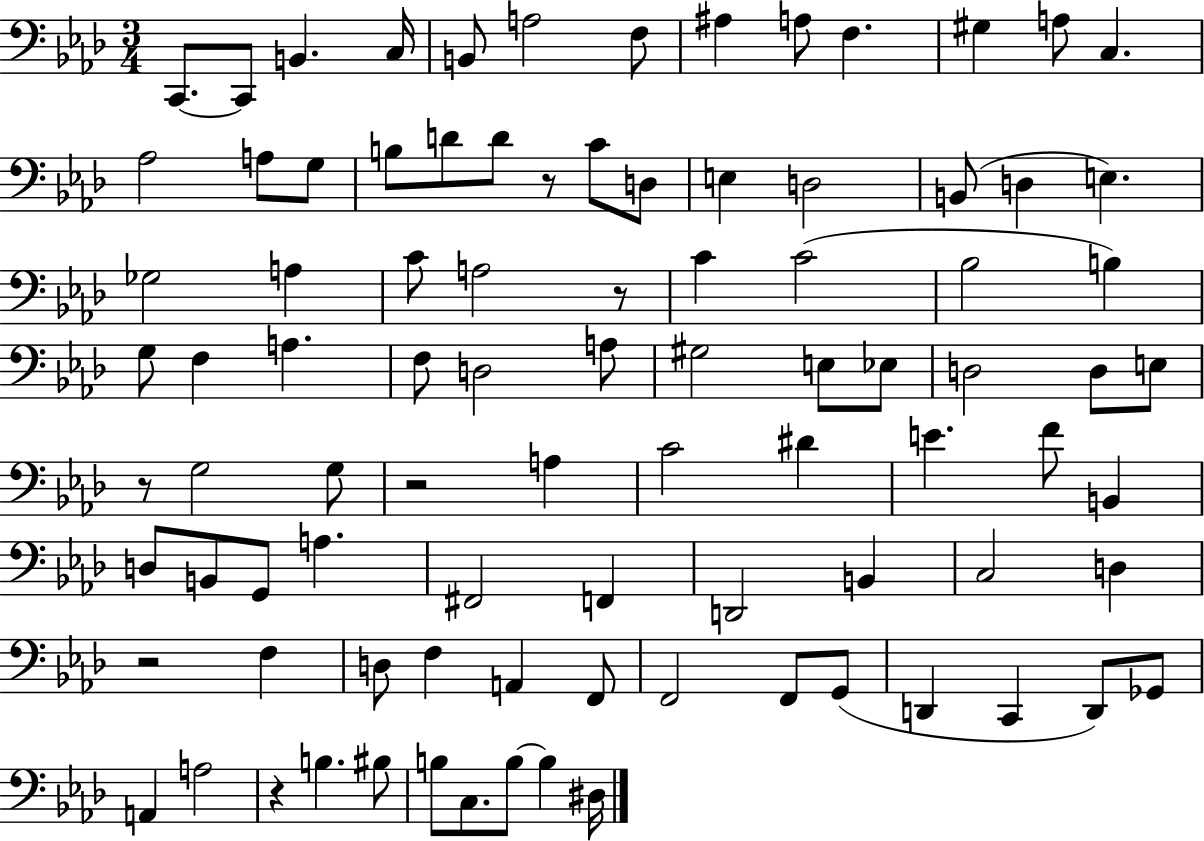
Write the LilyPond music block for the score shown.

{
  \clef bass
  \numericTimeSignature
  \time 3/4
  \key aes \major
  c,8.~ c,8 b,4. c16 | b,8 a2 f8 | ais4 a8 f4. | gis4 a8 c4. | \break aes2 a8 g8 | b8 d'8 d'8 r8 c'8 d8 | e4 d2 | b,8( d4 e4.) | \break ges2 a4 | c'8 a2 r8 | c'4 c'2( | bes2 b4) | \break g8 f4 a4. | f8 d2 a8 | gis2 e8 ees8 | d2 d8 e8 | \break r8 g2 g8 | r2 a4 | c'2 dis'4 | e'4. f'8 b,4 | \break d8 b,8 g,8 a4. | fis,2 f,4 | d,2 b,4 | c2 d4 | \break r2 f4 | d8 f4 a,4 f,8 | f,2 f,8 g,8( | d,4 c,4 d,8) ges,8 | \break a,4 a2 | r4 b4. bis8 | b8 c8. b8~ b4 dis16 | \bar "|."
}